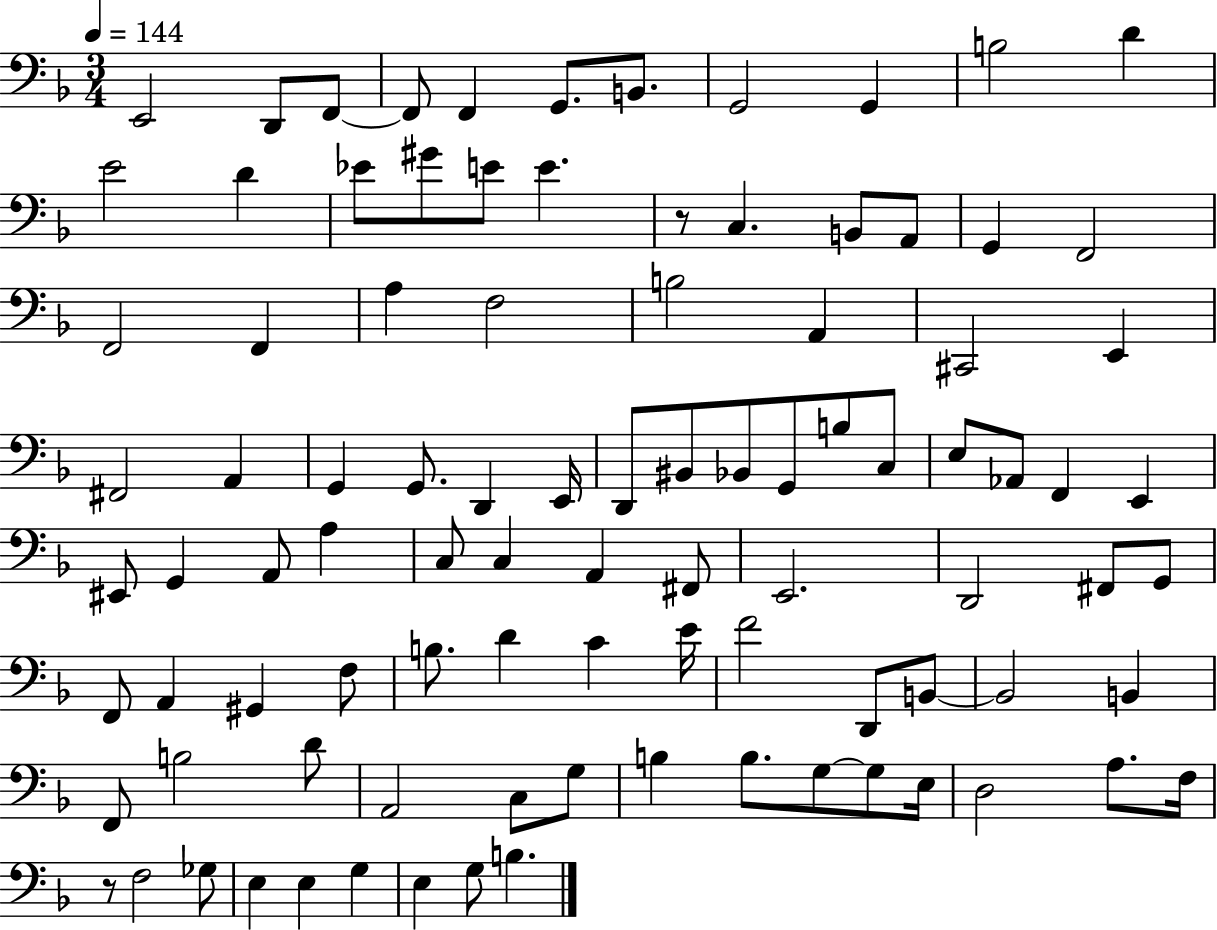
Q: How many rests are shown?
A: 2